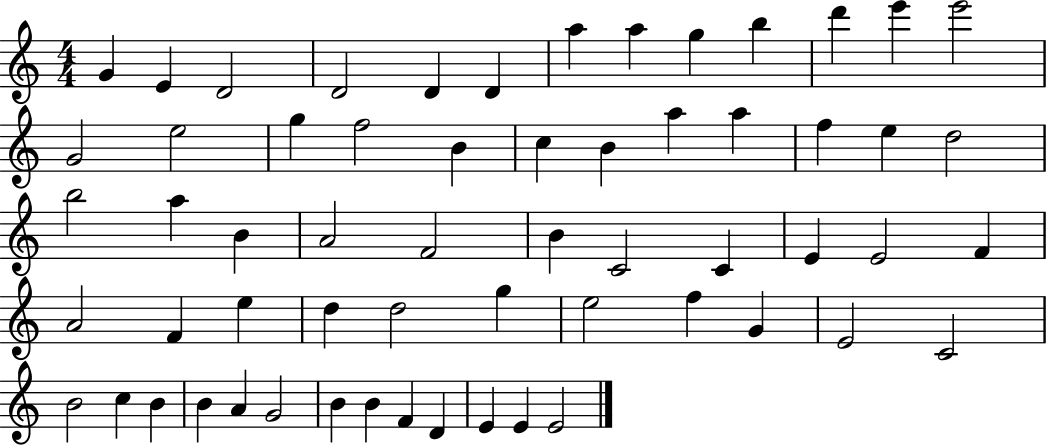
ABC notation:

X:1
T:
M:4/4
L:1/8
K:C
G2 E2 D4 | D4 D2 D2 | a2 a2 g2 b2 | d'2 e'2 e'4 |
G4 e4 | g2 f4 B2 | c2 B2 a2 a2 | f2 e2 d4 |
b4 a2 B2 | A4 F4 | B2 C4 C2 | E2 E4 F2 |
A4 F2 e2 | d2 d4 g2 | e4 f2 G2 | E4 C4 |
B4 c2 B2 | B2 A2 G4 | B2 B2 F2 D2 | E2 E2 E4 |]